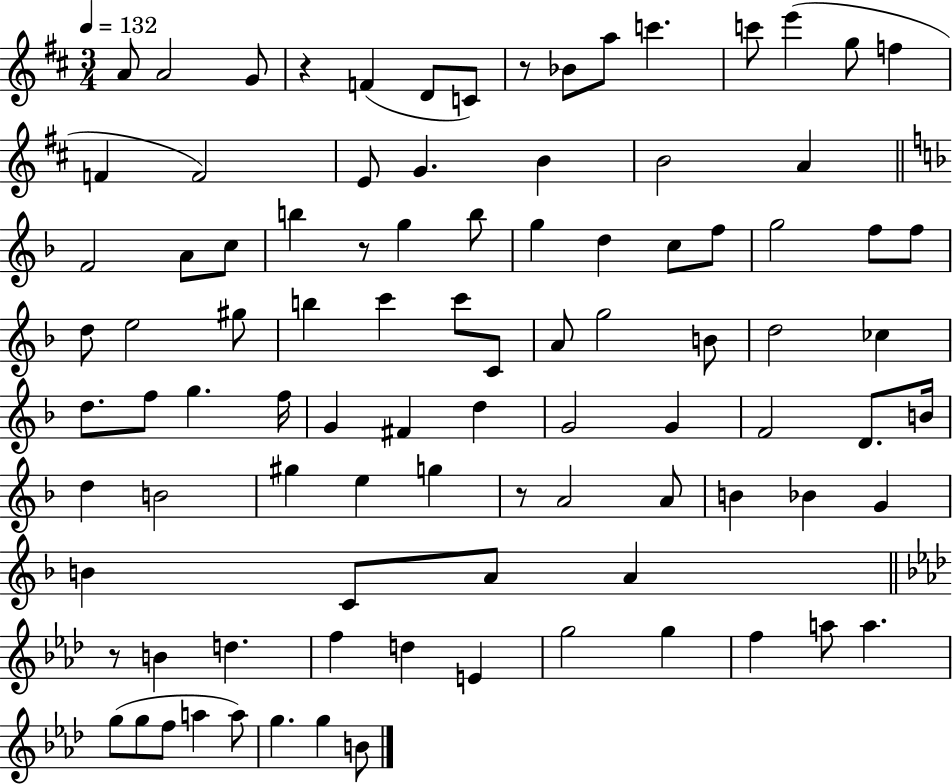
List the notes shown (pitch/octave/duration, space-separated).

A4/e A4/h G4/e R/q F4/q D4/e C4/e R/e Bb4/e A5/e C6/q. C6/e E6/q G5/e F5/q F4/q F4/h E4/e G4/q. B4/q B4/h A4/q F4/h A4/e C5/e B5/q R/e G5/q B5/e G5/q D5/q C5/e F5/e G5/h F5/e F5/e D5/e E5/h G#5/e B5/q C6/q C6/e C4/e A4/e G5/h B4/e D5/h Cb5/q D5/e. F5/e G5/q. F5/s G4/q F#4/q D5/q G4/h G4/q F4/h D4/e. B4/s D5/q B4/h G#5/q E5/q G5/q R/e A4/h A4/e B4/q Bb4/q G4/q B4/q C4/e A4/e A4/q R/e B4/q D5/q. F5/q D5/q E4/q G5/h G5/q F5/q A5/e A5/q. G5/e G5/e F5/e A5/q A5/e G5/q. G5/q B4/e